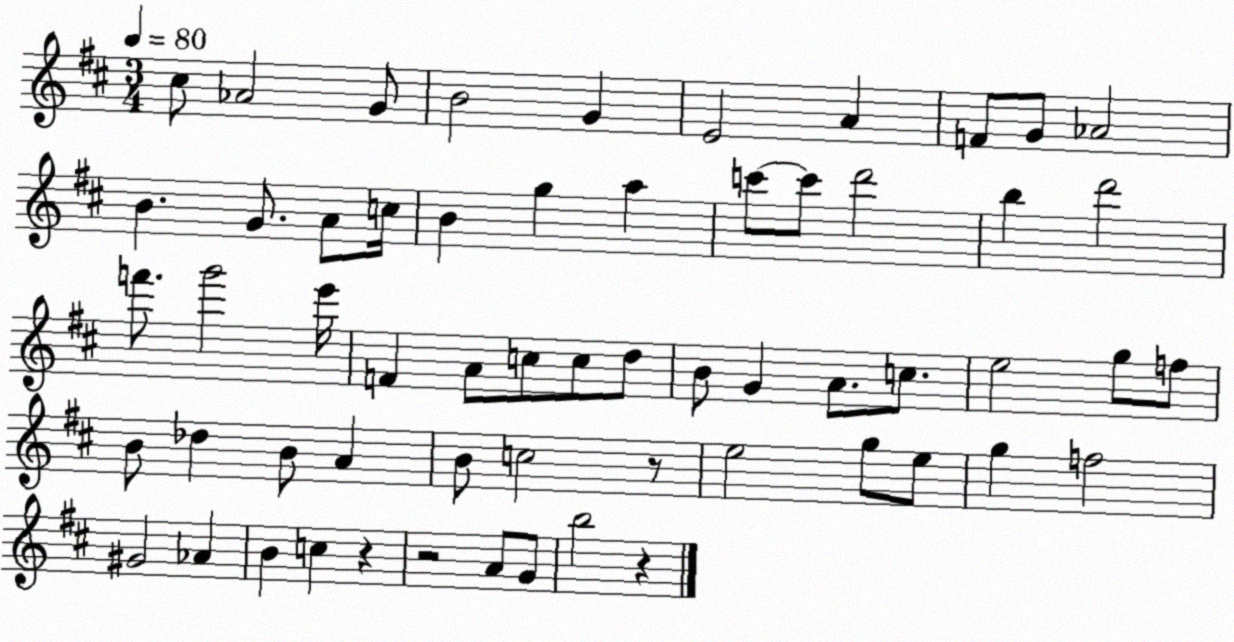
X:1
T:
M:3/4
L:1/8
Q:1/4=80
K:D
c _A4 G | B4 G2 | E4 A2 | =F G _A4 |
B3 G3/2 A =c/2 | B2 g2 a2 | =c'- =c' d'4 | b2 d'4 |
=f'3/2 g'4 e'/2 | =F2 A =c =c d | B G2 A3/2 =c3/2 | e4 g =f |
B _d2 B A2 | B =c4 z | e4 g e | g2 =f4 |
^G4 _A2 | B2 =c2 z2 | z4 A G | b4 z2 |]